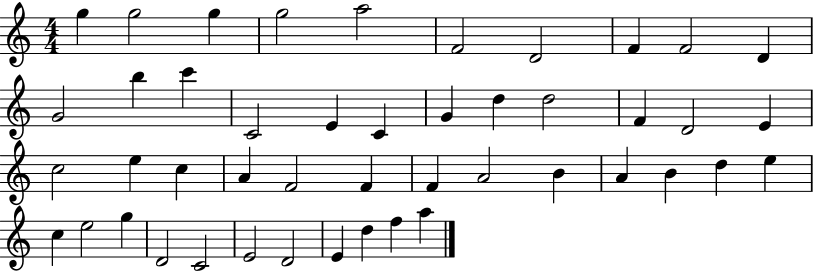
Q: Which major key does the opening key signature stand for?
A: C major